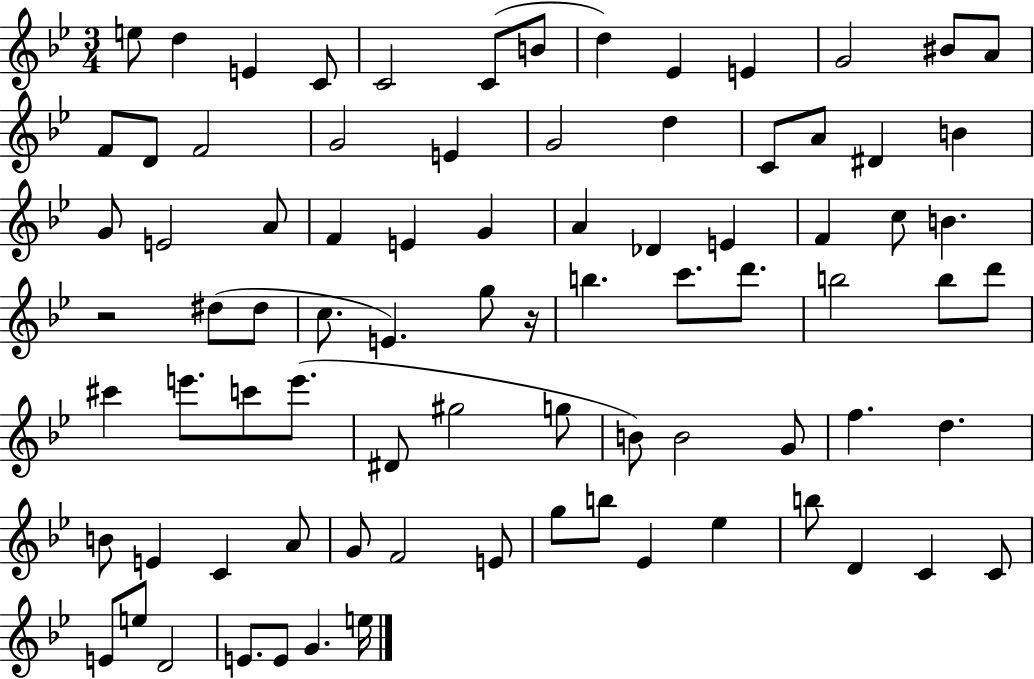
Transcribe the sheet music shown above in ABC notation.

X:1
T:
M:3/4
L:1/8
K:Bb
=e d2 =E2 C | C4 (C =B | d2) E2 =E2 | G4 ^B A |
F D F4 | G4 =E2 | G4 d2 | C A ^D2 =B2 |
G =E4 A | F2 =E2 G2 | A2 _D2 =E2 | F2 c =B3 |
z4 (^d ^d | c3/2 =E3) g z/2 | =b3 c'3/2 d'3/2 | =b4 =b d' |
^c'2 =e'3/2 =c' (=e'3/2 | ^D ^g4 =g | =B) =B4 G | f3 d3 |
=B =E2 C2 A | G F4 =E | g =b E2 e2 | =b D2 C2 C |
=E =e D4 | =E3/2 =E G3 =e/2 |]